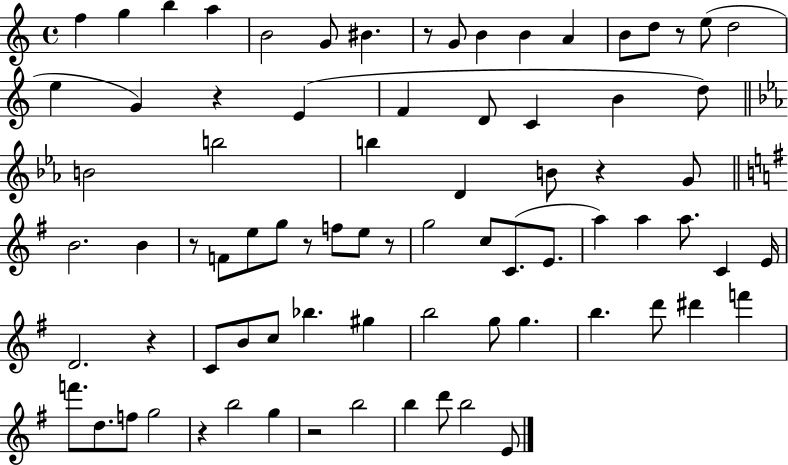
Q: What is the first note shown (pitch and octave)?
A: F5